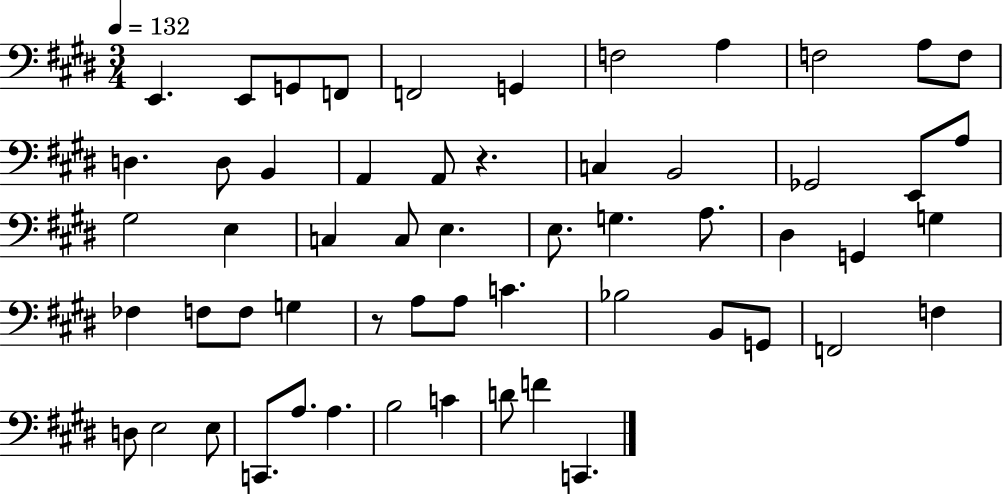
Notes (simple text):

E2/q. E2/e G2/e F2/e F2/h G2/q F3/h A3/q F3/h A3/e F3/e D3/q. D3/e B2/q A2/q A2/e R/q. C3/q B2/h Gb2/h E2/e A3/e G#3/h E3/q C3/q C3/e E3/q. E3/e. G3/q. A3/e. D#3/q G2/q G3/q Fb3/q F3/e F3/e G3/q R/e A3/e A3/e C4/q. Bb3/h B2/e G2/e F2/h F3/q D3/e E3/h E3/e C2/e. A3/e. A3/q. B3/h C4/q D4/e F4/q C2/q.